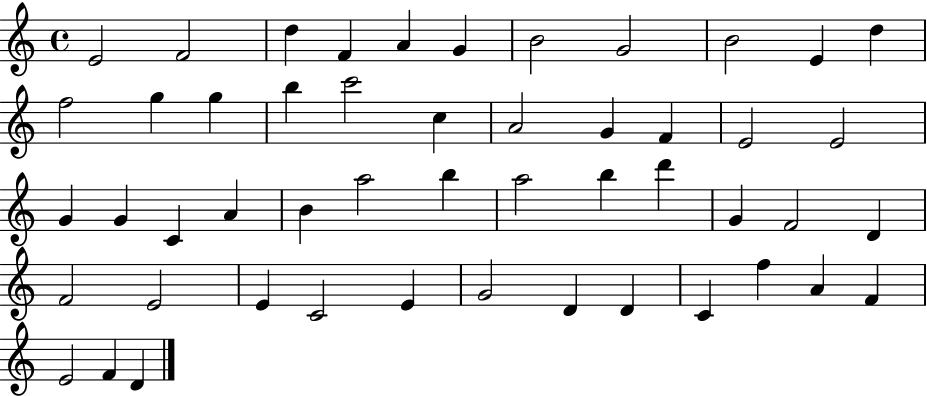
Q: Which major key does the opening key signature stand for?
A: C major